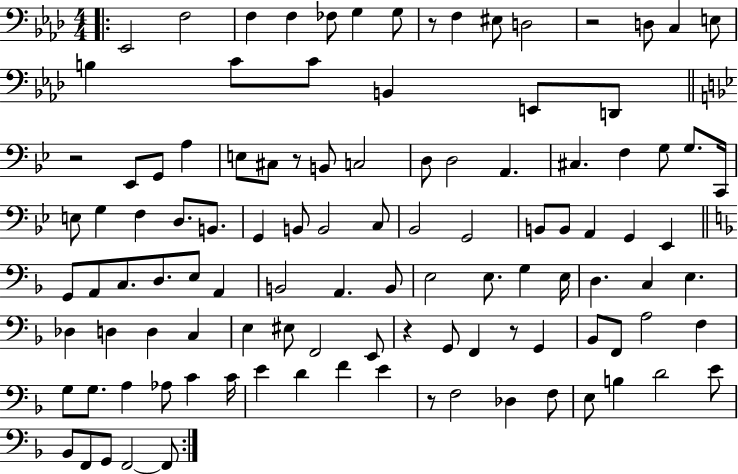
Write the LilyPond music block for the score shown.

{
  \clef bass
  \numericTimeSignature
  \time 4/4
  \key aes \major
  \repeat volta 2 { \bar ".|:" ees,2 f2 | f4 f4 fes8 g4 g8 | r8 f4 eis8 d2 | r2 d8 c4 e8 | \break b4 c'8 c'8 b,4 e,8 d,8 | \bar "||" \break \key g \minor r2 ees,8 g,8 a4 | e8 cis8 r8 b,8 c2 | d8 d2 a,4. | cis4. f4 g8 g8. c,16 | \break e8 g4 f4 d8. b,8. | g,4 b,8 b,2 c8 | bes,2 g,2 | b,8 b,8 a,4 g,4 ees,4 | \break \bar "||" \break \key d \minor g,8 a,8 c8. d8. e8 a,4 | b,2 a,4. b,8 | e2 e8. g4 e16 | d4. c4 e4. | \break des4 d4 d4 c4 | e4 eis8 f,2 e,8 | r4 g,8 f,4 r8 g,4 | bes,8 f,8 a2 f4 | \break g8 g8. a4 aes8 c'4 c'16 | e'4 d'4 f'4 e'4 | r8 f2 des4 f8 | e8 b4 d'2 e'8 | \break bes,8 f,8 g,8 f,2~ f,8 | }
}